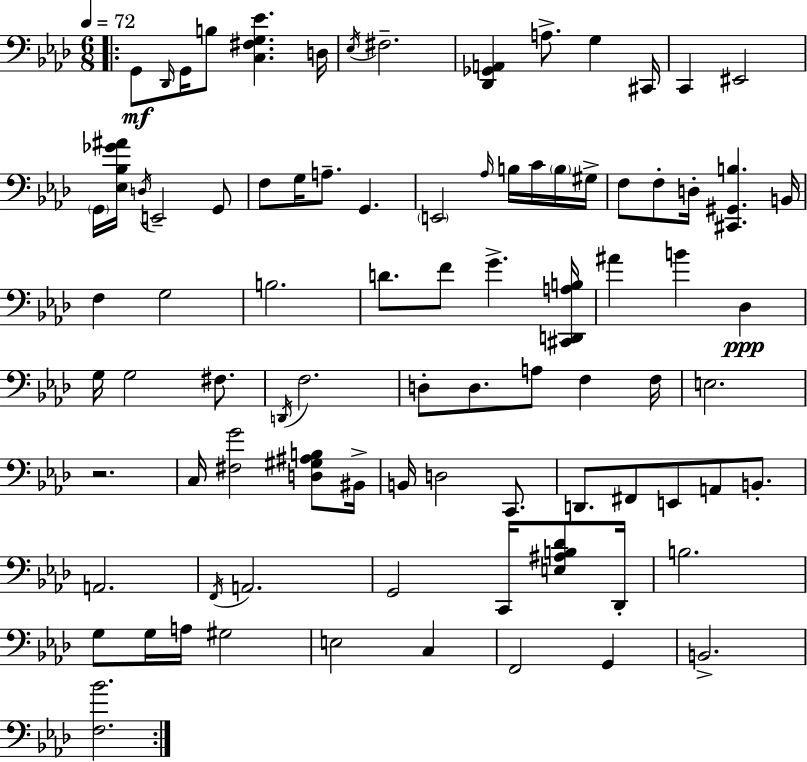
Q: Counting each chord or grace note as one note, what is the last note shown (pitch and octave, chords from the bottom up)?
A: [F3,Bb4]